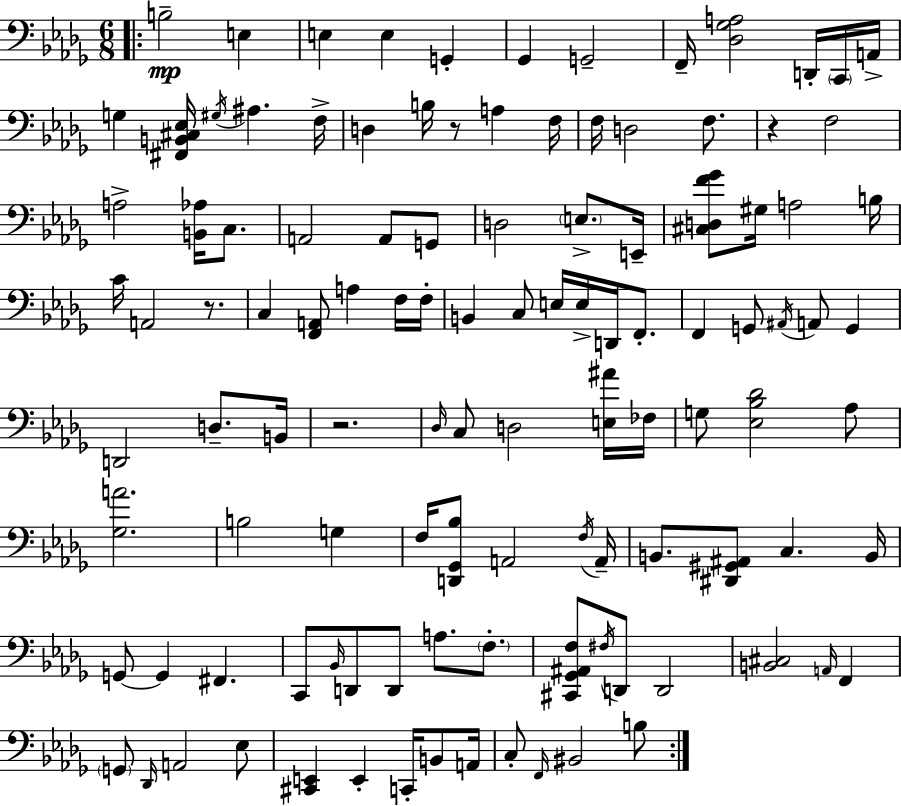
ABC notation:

X:1
T:
M:6/8
L:1/8
K:Bbm clef=bass
|: !mp!!tenuto!=B,4 =E,2 | =E,2 =E,2 .=G,,2 | G,,2 !tenuto!=G,,4 | !tenuto!F,,/2 [D,G,=A,]4 .=D,,/2 C,,/2 !accent!=A,,/2 |
=G,2 [^F,,=B,,^C,E,]/2 {/^G,/2} ^A,3 !accent!=F,/2 | =D,2 =B,/2 z =A,2 F,/2 | F,/2 =D,4 F,3/2 | z2 F,4 |
!accent!=A,4 [=B,,_A,]/2 C,3/2 | =A,,4 =A,, =G,, | =D,4 !accent!=E,3/2 !tenuto!=E,,/2 | [^C,=D,FG] ^G,/2 =A,4 =B,/2 |
C/2 =A,,4 z3/2 | C,2 [F,,=A,,] =A,2 F,/2 .F,/2 | =B,,2 C, =E,/2 !accent!=E,/2 =D,,/2 .F,,3/2 | F,,2 =G,, {/^A,,/2} =A,, =G,,2 |
=D,,4 !tenuto!=D,3/2 =B,,/2 | z6 | {D,/2} C, =D,4 [=E,^A]/2 _F,/2 | =G, [E,B,D]4 A, |
[G,=A]6 | =B,4 =G,2 | F,/2 [=D,,G,,B,] =A,,4 {/F,/2} !tenuto!=A,,/2 | =B,,3/2 [^D,,^G,,^A,,] C,3 =B,,/2 |
=G,,- =G,,2 ^F,,3 | C,, {B,,/2} =D,, =D,, =A,3/2 .F,3/2 | [^C,,G,,^A,,F,] {/^F,/2} =D,, =D,,4 | [=B,,^C,]4 {=A,,/2} F,,2 |
=G,, {D,,/2} =A,,4 E, | [^C,,=E,,]2 .=E,,2 .=C,,/2 =B,, =A,,/2 | .C, {F,,/2} ^B,,4 =B, :|